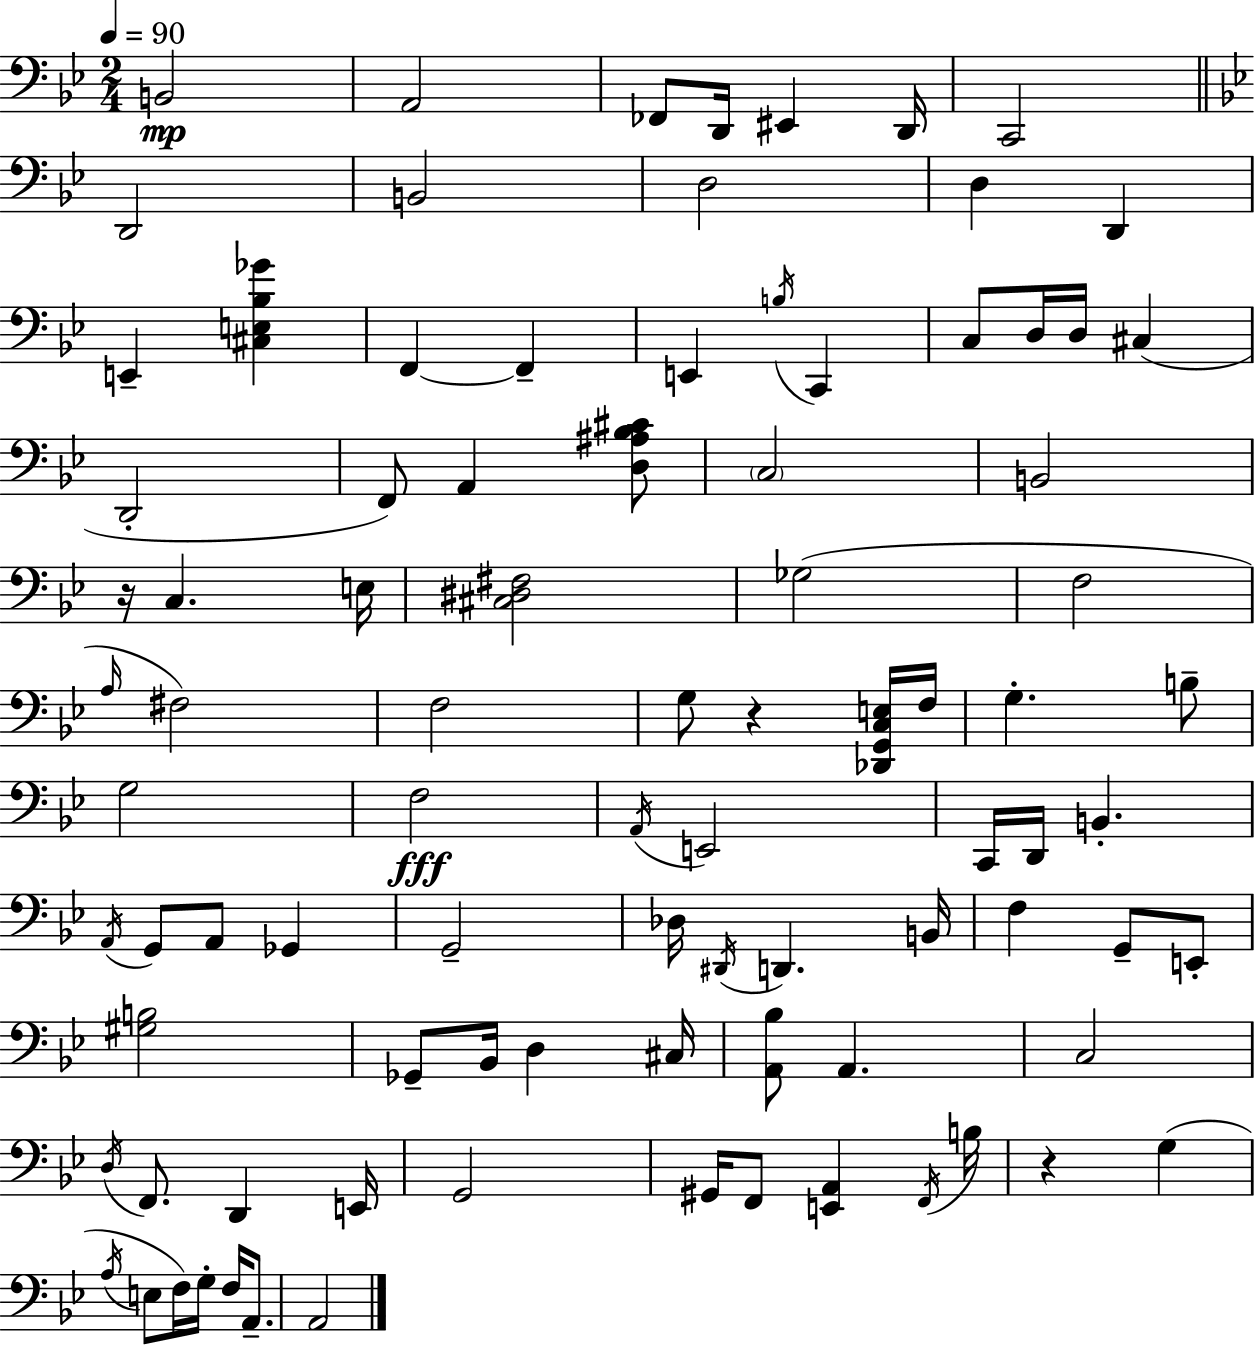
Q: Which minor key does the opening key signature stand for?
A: G minor